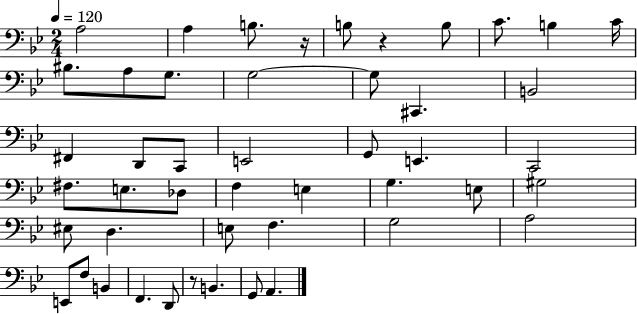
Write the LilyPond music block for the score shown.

{
  \clef bass
  \numericTimeSignature
  \time 2/4
  \key bes \major
  \tempo 4 = 120
  a2 | a4 b8. r16 | b8 r4 b8 | c'8. b4 c'16 | \break bis8. a8 g8. | g2~ | g8 cis,4. | b,2 | \break fis,4 d,8 c,8 | e,2 | g,8 e,4. | c,2 | \break fis8. e8. des8 | f4 e4 | g4. e8 | gis2 | \break eis8 d4. | e8 f4. | g2 | a2 | \break e,8 f8 b,4 | f,4. d,8 | r8 b,4. | g,8 a,4. | \break \bar "|."
}